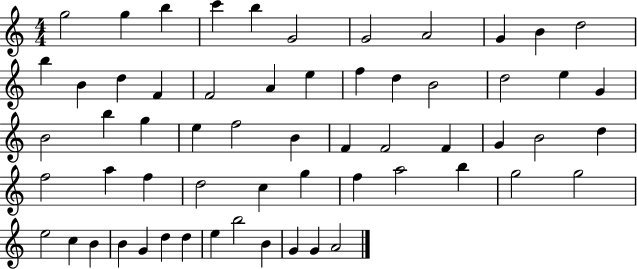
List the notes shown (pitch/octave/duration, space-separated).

G5/h G5/q B5/q C6/q B5/q G4/h G4/h A4/h G4/q B4/q D5/h B5/q B4/q D5/q F4/q F4/h A4/q E5/q F5/q D5/q B4/h D5/h E5/q G4/q B4/h B5/q G5/q E5/q F5/h B4/q F4/q F4/h F4/q G4/q B4/h D5/q F5/h A5/q F5/q D5/h C5/q G5/q F5/q A5/h B5/q G5/h G5/h E5/h C5/q B4/q B4/q G4/q D5/q D5/q E5/q B5/h B4/q G4/q G4/q A4/h